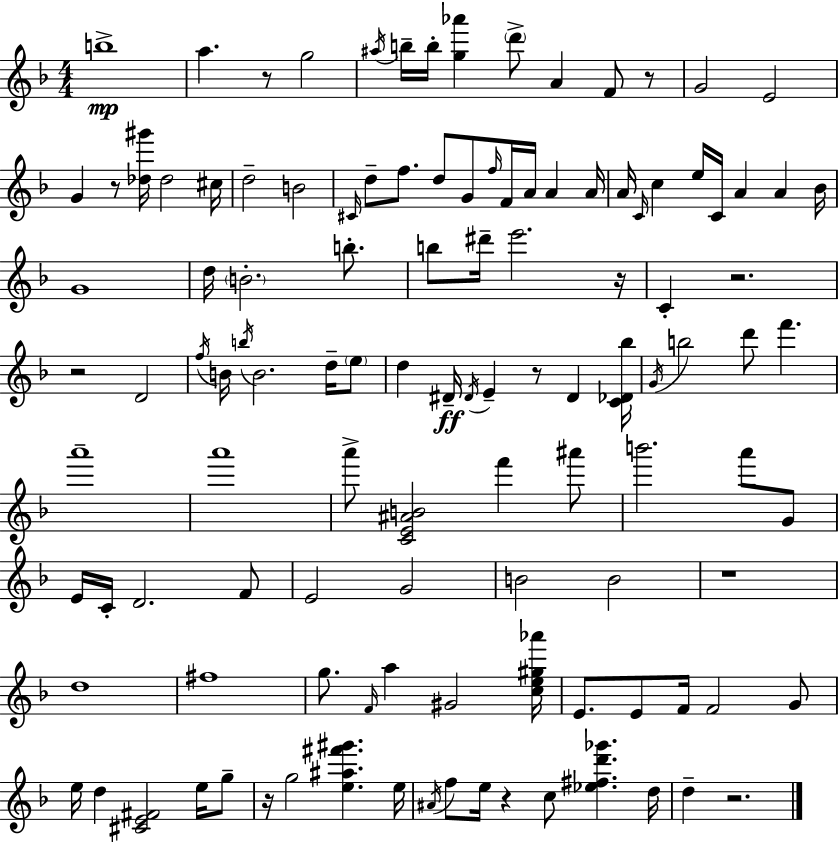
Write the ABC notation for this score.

X:1
T:
M:4/4
L:1/8
K:F
!mp!!accent!=b8 | a3 z g4 | {/^a/2} !tenuto!=b/2 .=b/2 [g_a']2 !accent!d' =A2 F z | G4 E4 |
G2 z [_d^g']/2 _d4 ^c/2 | !tenuto!d4 =B4 | {^C/2} !tenuto!d f3/2 d G {f/2} F/2 A/2 A2 A/2 | A/2 {C/2} c2 e/2 C/2 A2 A2 B/2 |
G8 | d/2 .=B6 .=b3/2 | =b !tenuto!^d'/2 e'6 z/2 | .C2 z6 |
z4 D4 | {/f/2} =B/2 {/=b/2} =B6 !tenuto!d/2 e | d2 !ff!!tenuto!^D/2 {/^D/2} !tenuto!E2 z ^D2 [C_Db]/2 | {/G/2} =b4 d' f'3 |
!tenuto!a'8 | a'8 | !accent!a' [CE^A=B]4 f'2 ^a' | =b'6 a' G |
E/2 .C/2 D6 F | E4 G4 | =B4 =B4 | z8 |
d8 | ^f8 | g3/2 {F/2} a2 ^G4 [ce^g_a']/2 | E3/2 E F/2 F4 G |
e/2 d2 [^CE^F]4 e/2 !tenuto!g | z/2 g4 [e^a^f'^g']3 e/2 | {/^A/2} f e/2 z2 c [_e^fd'_g']3 d/2 | !tenuto!d2 z6 |]